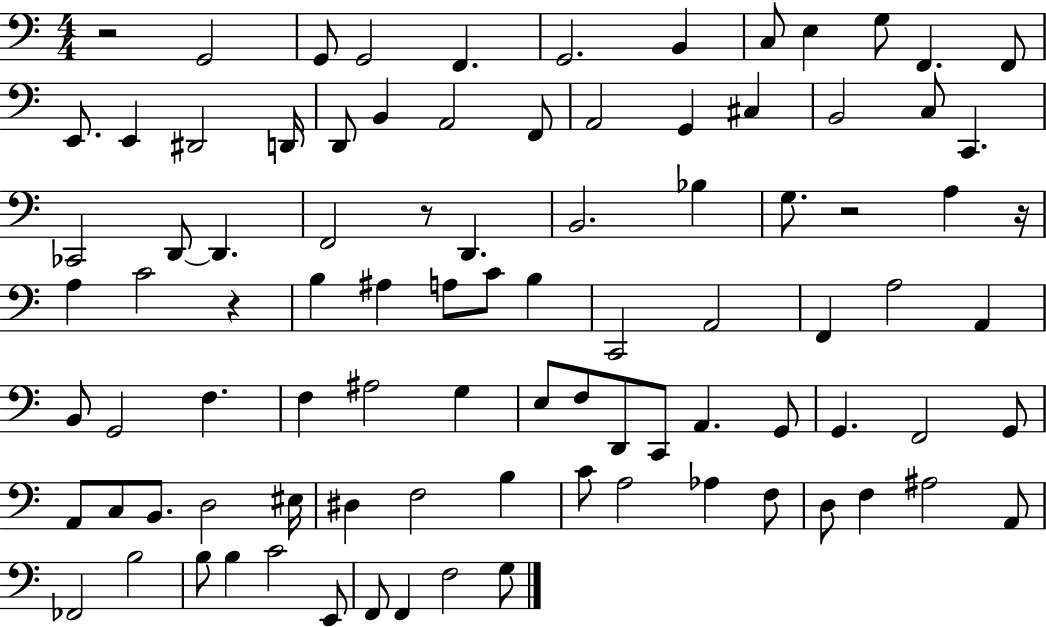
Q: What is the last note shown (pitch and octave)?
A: G3